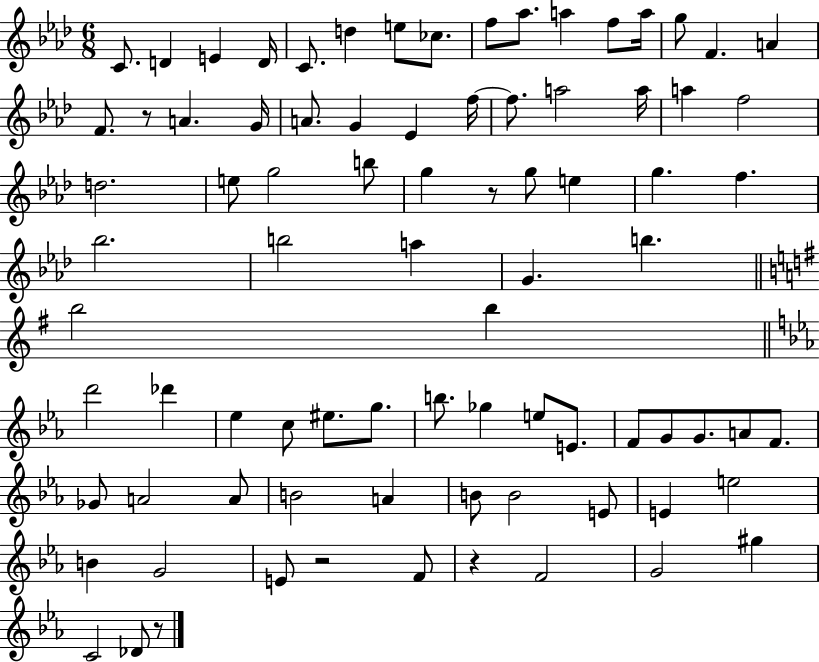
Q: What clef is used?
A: treble